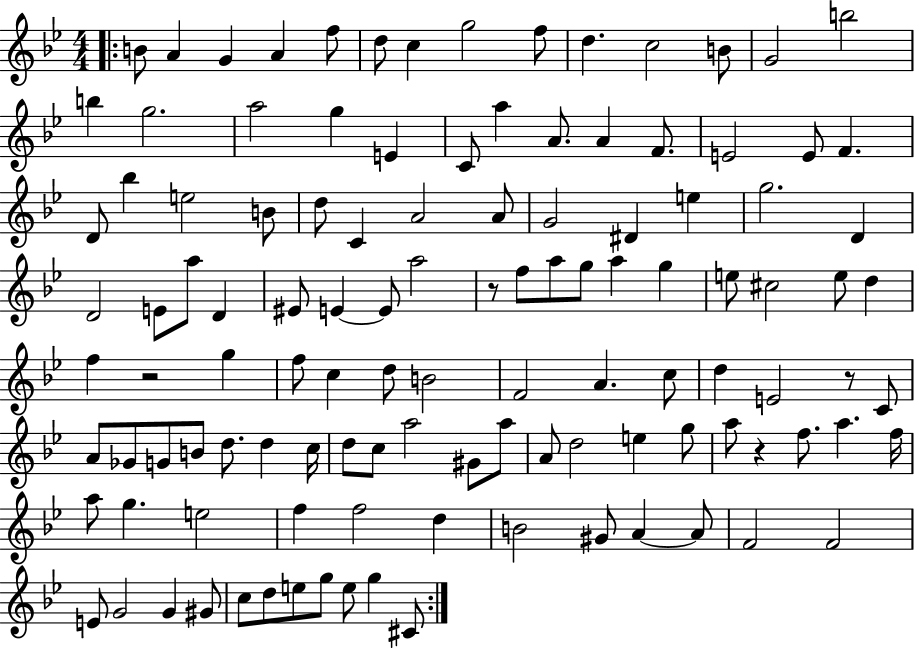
B4/e A4/q G4/q A4/q F5/e D5/e C5/q G5/h F5/e D5/q. C5/h B4/e G4/h B5/h B5/q G5/h. A5/h G5/q E4/q C4/e A5/q A4/e. A4/q F4/e. E4/h E4/e F4/q. D4/e Bb5/q E5/h B4/e D5/e C4/q A4/h A4/e G4/h D#4/q E5/q G5/h. D4/q D4/h E4/e A5/e D4/q E#4/e E4/q E4/e A5/h R/e F5/e A5/e G5/e A5/q G5/q E5/e C#5/h E5/e D5/q F5/q R/h G5/q F5/e C5/q D5/e B4/h F4/h A4/q. C5/e D5/q E4/h R/e C4/e A4/e Gb4/e G4/e B4/e D5/e. D5/q C5/s D5/e C5/e A5/h G#4/e A5/e A4/e D5/h E5/q G5/e A5/e R/q F5/e. A5/q. F5/s A5/e G5/q. E5/h F5/q F5/h D5/q B4/h G#4/e A4/q A4/e F4/h F4/h E4/e G4/h G4/q G#4/e C5/e D5/e E5/e G5/e E5/e G5/q C#4/e